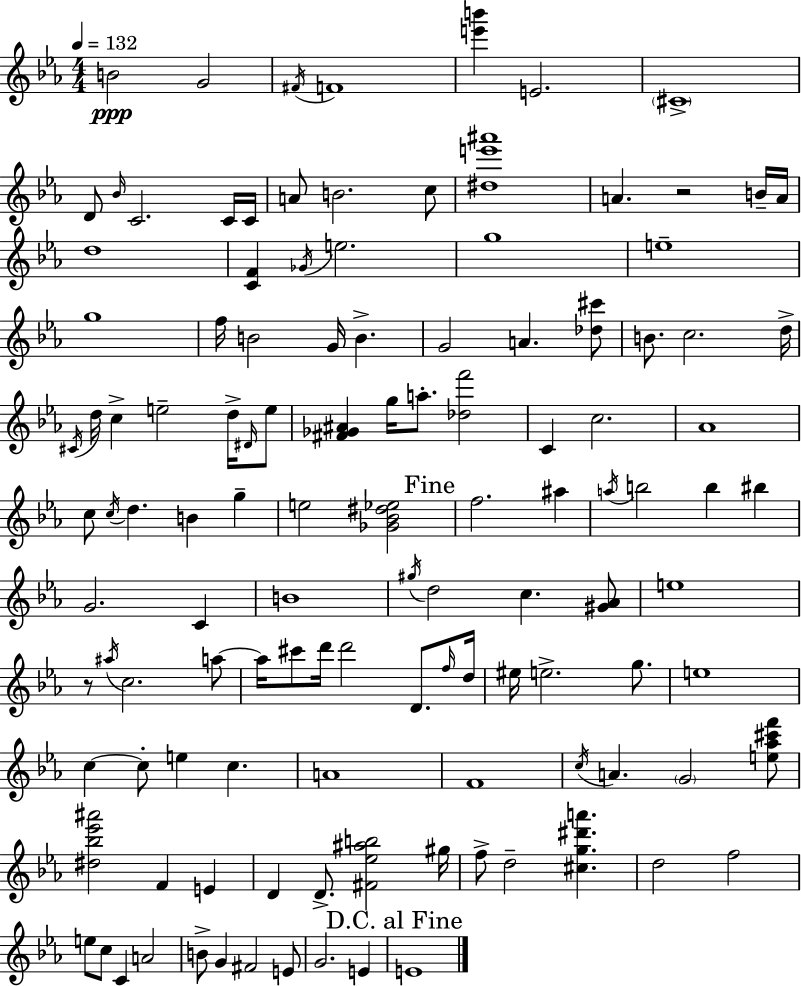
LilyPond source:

{
  \clef treble
  \numericTimeSignature
  \time 4/4
  \key ees \major
  \tempo 4 = 132
  b'2\ppp g'2 | \acciaccatura { fis'16 } f'1 | <e''' b'''>4 e'2. | \parenthesize cis'1-> | \break d'8 \grace { bes'16 } c'2. c'16 c'16 | a'8 b'2. c''8 | <dis'' e''' ais'''>1 | a'4. r2 b'16-- a'16 | \break d''1 | <c' f'>4 \acciaccatura { ges'16 } e''2. | g''1 | e''1-- | \break g''1 | f''16 b'2 g'16 b'4.-> | g'2 a'4. <des'' cis'''>8 | b'8. c''2. d''16-> | \break \acciaccatura { cis'16 } d''16 c''4-> e''2-- d''16-> \grace { dis'16 } e''8 | <fis' ges' ais'>4 g''16 a''8.-. <des'' f'''>2 | c'4 c''2. | aes'1 | \break c''8 \acciaccatura { c''16 } d''4. b'4 g''4-- | e''2 <ges' bes' dis'' ees''>2 | \once \override Score.RehearsalMark.break-visibility = #begin-of-line-invisible \once \override Score.RehearsalMark.self-alignment-X = #RIGHT \mark "Fine" f''2. ais''4 | \acciaccatura { a''16 } b''2 b''4 bis''4 | \break g'2. c'4 | b'1 | \acciaccatura { gis''16 } d''2 c''4. <gis' aes'>8 | e''1 | \break r8 \acciaccatura { ais''16 } c''2. a''8~ | a''16 cis'''8 d'''16 d'''2 d'8. \grace { f''16 } d''16 | eis''16 e''2.-> g''8. | e''1 | \break c''4~ c''8-. e''4 c''4. | a'1 | f'1 | \acciaccatura { c''16 } a'4. \parenthesize g'2 <e'' aes'' cis''' f'''>8 | \break <dis'' bes'' ees''' ais'''>2 f'4 e'4 | d'4 d'8.-> <fis' ees'' ais'' b''>2 gis''16 | f''8-> d''2-- <cis'' g'' dis''' a'''>4. | d''2 f''2 | \break e''8 c''8 c'4 a'2 | b'8-> g'4 fis'2 e'8 | g'2. e'4 | e'1 | \break \once \override Score.RehearsalMark.break-visibility = #begin-of-line-invisible \once \override Score.RehearsalMark.self-alignment-X = #RIGHT \mark "D.C. al Fine" \bar "|."
}